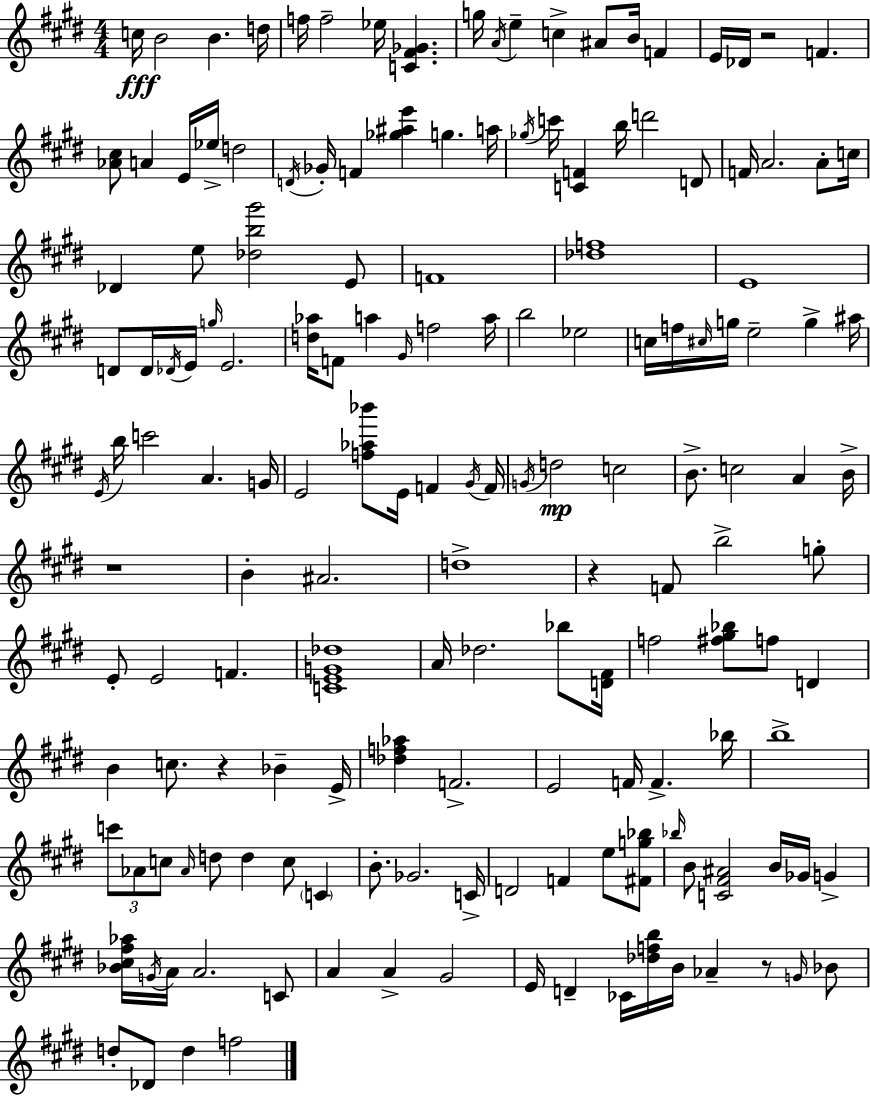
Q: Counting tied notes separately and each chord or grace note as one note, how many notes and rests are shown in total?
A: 160